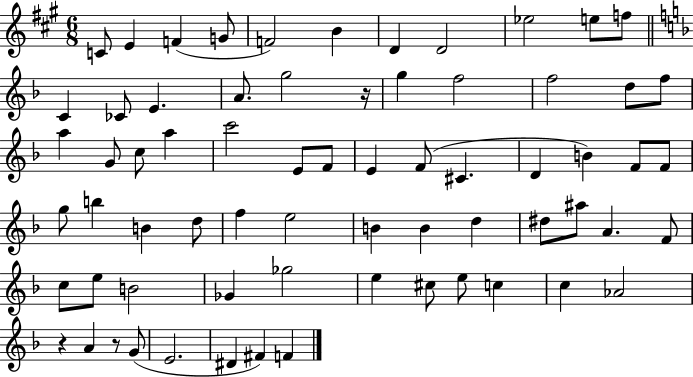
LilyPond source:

{
  \clef treble
  \numericTimeSignature
  \time 6/8
  \key a \major
  c'8 e'4 f'4( g'8 | f'2) b'4 | d'4 d'2 | ees''2 e''8 f''8 | \break \bar "||" \break \key d \minor c'4 ces'8 e'4. | a'8. g''2 r16 | g''4 f''2 | f''2 d''8 f''8 | \break a''4 g'8 c''8 a''4 | c'''2 e'8 f'8 | e'4 f'8( cis'4. | d'4 b'4) f'8 f'8 | \break g''8 b''4 b'4 d''8 | f''4 e''2 | b'4 b'4 d''4 | dis''8 ais''8 a'4. f'8 | \break c''8 e''8 b'2 | ges'4 ges''2 | e''4 cis''8 e''8 c''4 | c''4 aes'2 | \break r4 a'4 r8 g'8( | e'2. | dis'4 fis'4) f'4 | \bar "|."
}